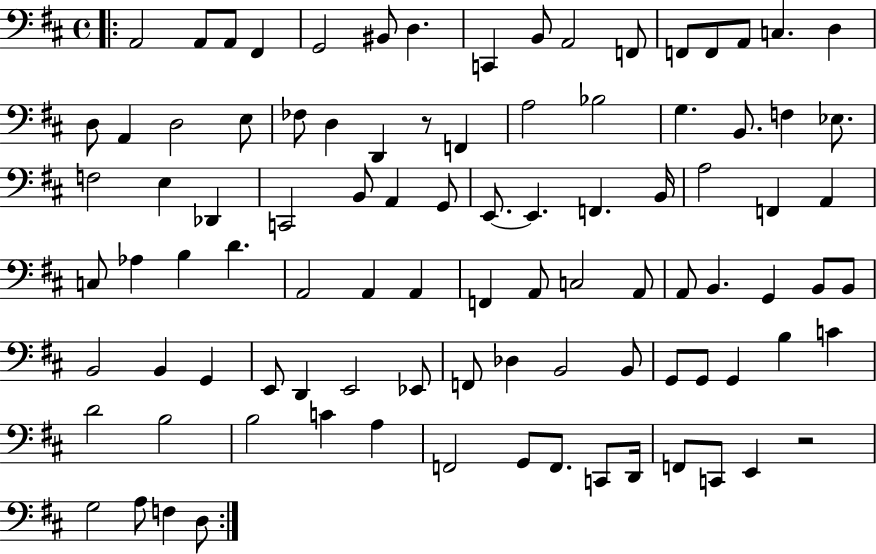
A2/h A2/e A2/e F#2/q G2/h B#2/e D3/q. C2/q B2/e A2/h F2/e F2/e F2/e A2/e C3/q. D3/q D3/e A2/q D3/h E3/e Fb3/e D3/q D2/q R/e F2/q A3/h Bb3/h G3/q. B2/e. F3/q Eb3/e. F3/h E3/q Db2/q C2/h B2/e A2/q G2/e E2/e. E2/q. F2/q. B2/s A3/h F2/q A2/q C3/e Ab3/q B3/q D4/q. A2/h A2/q A2/q F2/q A2/e C3/h A2/e A2/e B2/q. G2/q B2/e B2/e B2/h B2/q G2/q E2/e D2/q E2/h Eb2/e F2/e Db3/q B2/h B2/e G2/e G2/e G2/q B3/q C4/q D4/h B3/h B3/h C4/q A3/q F2/h G2/e F2/e. C2/e D2/s F2/e C2/e E2/q R/h G3/h A3/e F3/q D3/e